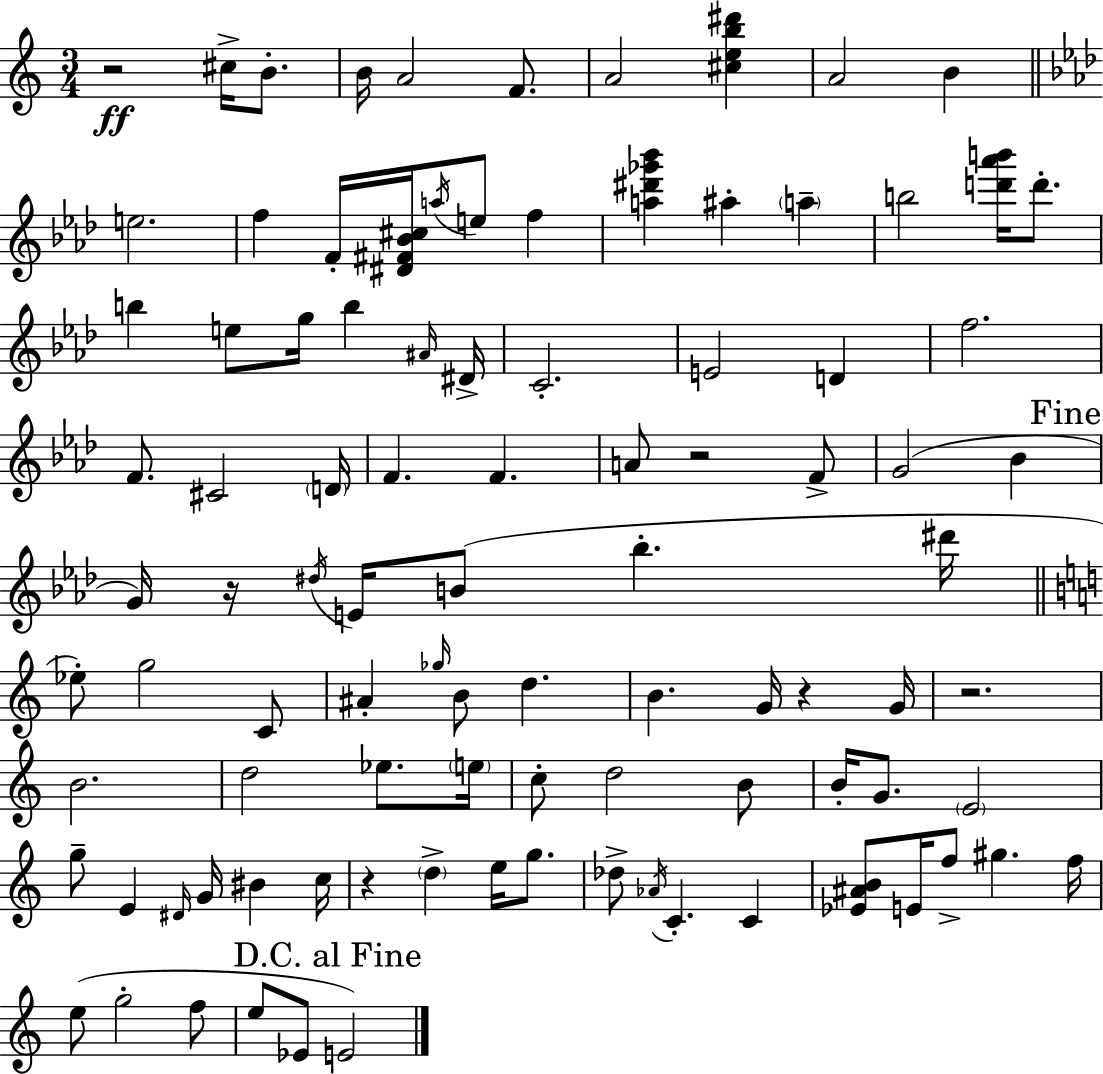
{
  \clef treble
  \numericTimeSignature
  \time 3/4
  \key c \major
  r2\ff cis''16-> b'8.-. | b'16 a'2 f'8. | a'2 <cis'' e'' b'' dis'''>4 | a'2 b'4 | \break \bar "||" \break \key aes \major e''2. | f''4 f'16-. <dis' fis' bes' cis''>16 \acciaccatura { a''16 } e''8 f''4 | <a'' dis''' ges''' bes'''>4 ais''4-. \parenthesize a''4-- | b''2 <d''' aes''' b'''>16 d'''8.-. | \break b''4 e''8 g''16 b''4 \grace { ais'16 } dis'16-> | c'2.-. | e'2 d'4 | f''2. | \break f'8. cis'2 \parenthesize d'16 | f'4. f'4. | a'8 r2 f'8-> | g'2( bes'4 | \break \once \override Score.RehearsalMark.break-visibility = #begin-of-line-invisible \once \override Score.RehearsalMark.self-alignment-X = #RIGHT \mark "Fine" g'16) r16 \acciaccatura { dis''16 } e'16 b'8( bes''4.-. dis'''16 | \bar "||" \break \key c \major ees''8-.) g''2 c'8 | ais'4-. \grace { ges''16 } b'8 d''4. | b'4. g'16 r4 g'16 | r2. | \break b'2. | d''2 ees''8. \parenthesize e''16 | c''8-. d''2 b'8 | b'16-. g'8. \parenthesize e'2 | \break g''8-- e'4 \grace { dis'16 } g'16 bis'4 c''16 | r4 \parenthesize d''4-> e''16 g''8. | des''8-> \acciaccatura { aes'16 } c'4.-. c'4 | <ees' ais' b'>8 e'16 f''8-> gis''4. f''16 | \break e''8( g''2-. f''8 | e''8 ees'8 e'2) | \once \override Score.RehearsalMark.break-visibility = #begin-of-line-invisible \once \override Score.RehearsalMark.self-alignment-X = #RIGHT \mark "D.C. al Fine" \bar "|."
}